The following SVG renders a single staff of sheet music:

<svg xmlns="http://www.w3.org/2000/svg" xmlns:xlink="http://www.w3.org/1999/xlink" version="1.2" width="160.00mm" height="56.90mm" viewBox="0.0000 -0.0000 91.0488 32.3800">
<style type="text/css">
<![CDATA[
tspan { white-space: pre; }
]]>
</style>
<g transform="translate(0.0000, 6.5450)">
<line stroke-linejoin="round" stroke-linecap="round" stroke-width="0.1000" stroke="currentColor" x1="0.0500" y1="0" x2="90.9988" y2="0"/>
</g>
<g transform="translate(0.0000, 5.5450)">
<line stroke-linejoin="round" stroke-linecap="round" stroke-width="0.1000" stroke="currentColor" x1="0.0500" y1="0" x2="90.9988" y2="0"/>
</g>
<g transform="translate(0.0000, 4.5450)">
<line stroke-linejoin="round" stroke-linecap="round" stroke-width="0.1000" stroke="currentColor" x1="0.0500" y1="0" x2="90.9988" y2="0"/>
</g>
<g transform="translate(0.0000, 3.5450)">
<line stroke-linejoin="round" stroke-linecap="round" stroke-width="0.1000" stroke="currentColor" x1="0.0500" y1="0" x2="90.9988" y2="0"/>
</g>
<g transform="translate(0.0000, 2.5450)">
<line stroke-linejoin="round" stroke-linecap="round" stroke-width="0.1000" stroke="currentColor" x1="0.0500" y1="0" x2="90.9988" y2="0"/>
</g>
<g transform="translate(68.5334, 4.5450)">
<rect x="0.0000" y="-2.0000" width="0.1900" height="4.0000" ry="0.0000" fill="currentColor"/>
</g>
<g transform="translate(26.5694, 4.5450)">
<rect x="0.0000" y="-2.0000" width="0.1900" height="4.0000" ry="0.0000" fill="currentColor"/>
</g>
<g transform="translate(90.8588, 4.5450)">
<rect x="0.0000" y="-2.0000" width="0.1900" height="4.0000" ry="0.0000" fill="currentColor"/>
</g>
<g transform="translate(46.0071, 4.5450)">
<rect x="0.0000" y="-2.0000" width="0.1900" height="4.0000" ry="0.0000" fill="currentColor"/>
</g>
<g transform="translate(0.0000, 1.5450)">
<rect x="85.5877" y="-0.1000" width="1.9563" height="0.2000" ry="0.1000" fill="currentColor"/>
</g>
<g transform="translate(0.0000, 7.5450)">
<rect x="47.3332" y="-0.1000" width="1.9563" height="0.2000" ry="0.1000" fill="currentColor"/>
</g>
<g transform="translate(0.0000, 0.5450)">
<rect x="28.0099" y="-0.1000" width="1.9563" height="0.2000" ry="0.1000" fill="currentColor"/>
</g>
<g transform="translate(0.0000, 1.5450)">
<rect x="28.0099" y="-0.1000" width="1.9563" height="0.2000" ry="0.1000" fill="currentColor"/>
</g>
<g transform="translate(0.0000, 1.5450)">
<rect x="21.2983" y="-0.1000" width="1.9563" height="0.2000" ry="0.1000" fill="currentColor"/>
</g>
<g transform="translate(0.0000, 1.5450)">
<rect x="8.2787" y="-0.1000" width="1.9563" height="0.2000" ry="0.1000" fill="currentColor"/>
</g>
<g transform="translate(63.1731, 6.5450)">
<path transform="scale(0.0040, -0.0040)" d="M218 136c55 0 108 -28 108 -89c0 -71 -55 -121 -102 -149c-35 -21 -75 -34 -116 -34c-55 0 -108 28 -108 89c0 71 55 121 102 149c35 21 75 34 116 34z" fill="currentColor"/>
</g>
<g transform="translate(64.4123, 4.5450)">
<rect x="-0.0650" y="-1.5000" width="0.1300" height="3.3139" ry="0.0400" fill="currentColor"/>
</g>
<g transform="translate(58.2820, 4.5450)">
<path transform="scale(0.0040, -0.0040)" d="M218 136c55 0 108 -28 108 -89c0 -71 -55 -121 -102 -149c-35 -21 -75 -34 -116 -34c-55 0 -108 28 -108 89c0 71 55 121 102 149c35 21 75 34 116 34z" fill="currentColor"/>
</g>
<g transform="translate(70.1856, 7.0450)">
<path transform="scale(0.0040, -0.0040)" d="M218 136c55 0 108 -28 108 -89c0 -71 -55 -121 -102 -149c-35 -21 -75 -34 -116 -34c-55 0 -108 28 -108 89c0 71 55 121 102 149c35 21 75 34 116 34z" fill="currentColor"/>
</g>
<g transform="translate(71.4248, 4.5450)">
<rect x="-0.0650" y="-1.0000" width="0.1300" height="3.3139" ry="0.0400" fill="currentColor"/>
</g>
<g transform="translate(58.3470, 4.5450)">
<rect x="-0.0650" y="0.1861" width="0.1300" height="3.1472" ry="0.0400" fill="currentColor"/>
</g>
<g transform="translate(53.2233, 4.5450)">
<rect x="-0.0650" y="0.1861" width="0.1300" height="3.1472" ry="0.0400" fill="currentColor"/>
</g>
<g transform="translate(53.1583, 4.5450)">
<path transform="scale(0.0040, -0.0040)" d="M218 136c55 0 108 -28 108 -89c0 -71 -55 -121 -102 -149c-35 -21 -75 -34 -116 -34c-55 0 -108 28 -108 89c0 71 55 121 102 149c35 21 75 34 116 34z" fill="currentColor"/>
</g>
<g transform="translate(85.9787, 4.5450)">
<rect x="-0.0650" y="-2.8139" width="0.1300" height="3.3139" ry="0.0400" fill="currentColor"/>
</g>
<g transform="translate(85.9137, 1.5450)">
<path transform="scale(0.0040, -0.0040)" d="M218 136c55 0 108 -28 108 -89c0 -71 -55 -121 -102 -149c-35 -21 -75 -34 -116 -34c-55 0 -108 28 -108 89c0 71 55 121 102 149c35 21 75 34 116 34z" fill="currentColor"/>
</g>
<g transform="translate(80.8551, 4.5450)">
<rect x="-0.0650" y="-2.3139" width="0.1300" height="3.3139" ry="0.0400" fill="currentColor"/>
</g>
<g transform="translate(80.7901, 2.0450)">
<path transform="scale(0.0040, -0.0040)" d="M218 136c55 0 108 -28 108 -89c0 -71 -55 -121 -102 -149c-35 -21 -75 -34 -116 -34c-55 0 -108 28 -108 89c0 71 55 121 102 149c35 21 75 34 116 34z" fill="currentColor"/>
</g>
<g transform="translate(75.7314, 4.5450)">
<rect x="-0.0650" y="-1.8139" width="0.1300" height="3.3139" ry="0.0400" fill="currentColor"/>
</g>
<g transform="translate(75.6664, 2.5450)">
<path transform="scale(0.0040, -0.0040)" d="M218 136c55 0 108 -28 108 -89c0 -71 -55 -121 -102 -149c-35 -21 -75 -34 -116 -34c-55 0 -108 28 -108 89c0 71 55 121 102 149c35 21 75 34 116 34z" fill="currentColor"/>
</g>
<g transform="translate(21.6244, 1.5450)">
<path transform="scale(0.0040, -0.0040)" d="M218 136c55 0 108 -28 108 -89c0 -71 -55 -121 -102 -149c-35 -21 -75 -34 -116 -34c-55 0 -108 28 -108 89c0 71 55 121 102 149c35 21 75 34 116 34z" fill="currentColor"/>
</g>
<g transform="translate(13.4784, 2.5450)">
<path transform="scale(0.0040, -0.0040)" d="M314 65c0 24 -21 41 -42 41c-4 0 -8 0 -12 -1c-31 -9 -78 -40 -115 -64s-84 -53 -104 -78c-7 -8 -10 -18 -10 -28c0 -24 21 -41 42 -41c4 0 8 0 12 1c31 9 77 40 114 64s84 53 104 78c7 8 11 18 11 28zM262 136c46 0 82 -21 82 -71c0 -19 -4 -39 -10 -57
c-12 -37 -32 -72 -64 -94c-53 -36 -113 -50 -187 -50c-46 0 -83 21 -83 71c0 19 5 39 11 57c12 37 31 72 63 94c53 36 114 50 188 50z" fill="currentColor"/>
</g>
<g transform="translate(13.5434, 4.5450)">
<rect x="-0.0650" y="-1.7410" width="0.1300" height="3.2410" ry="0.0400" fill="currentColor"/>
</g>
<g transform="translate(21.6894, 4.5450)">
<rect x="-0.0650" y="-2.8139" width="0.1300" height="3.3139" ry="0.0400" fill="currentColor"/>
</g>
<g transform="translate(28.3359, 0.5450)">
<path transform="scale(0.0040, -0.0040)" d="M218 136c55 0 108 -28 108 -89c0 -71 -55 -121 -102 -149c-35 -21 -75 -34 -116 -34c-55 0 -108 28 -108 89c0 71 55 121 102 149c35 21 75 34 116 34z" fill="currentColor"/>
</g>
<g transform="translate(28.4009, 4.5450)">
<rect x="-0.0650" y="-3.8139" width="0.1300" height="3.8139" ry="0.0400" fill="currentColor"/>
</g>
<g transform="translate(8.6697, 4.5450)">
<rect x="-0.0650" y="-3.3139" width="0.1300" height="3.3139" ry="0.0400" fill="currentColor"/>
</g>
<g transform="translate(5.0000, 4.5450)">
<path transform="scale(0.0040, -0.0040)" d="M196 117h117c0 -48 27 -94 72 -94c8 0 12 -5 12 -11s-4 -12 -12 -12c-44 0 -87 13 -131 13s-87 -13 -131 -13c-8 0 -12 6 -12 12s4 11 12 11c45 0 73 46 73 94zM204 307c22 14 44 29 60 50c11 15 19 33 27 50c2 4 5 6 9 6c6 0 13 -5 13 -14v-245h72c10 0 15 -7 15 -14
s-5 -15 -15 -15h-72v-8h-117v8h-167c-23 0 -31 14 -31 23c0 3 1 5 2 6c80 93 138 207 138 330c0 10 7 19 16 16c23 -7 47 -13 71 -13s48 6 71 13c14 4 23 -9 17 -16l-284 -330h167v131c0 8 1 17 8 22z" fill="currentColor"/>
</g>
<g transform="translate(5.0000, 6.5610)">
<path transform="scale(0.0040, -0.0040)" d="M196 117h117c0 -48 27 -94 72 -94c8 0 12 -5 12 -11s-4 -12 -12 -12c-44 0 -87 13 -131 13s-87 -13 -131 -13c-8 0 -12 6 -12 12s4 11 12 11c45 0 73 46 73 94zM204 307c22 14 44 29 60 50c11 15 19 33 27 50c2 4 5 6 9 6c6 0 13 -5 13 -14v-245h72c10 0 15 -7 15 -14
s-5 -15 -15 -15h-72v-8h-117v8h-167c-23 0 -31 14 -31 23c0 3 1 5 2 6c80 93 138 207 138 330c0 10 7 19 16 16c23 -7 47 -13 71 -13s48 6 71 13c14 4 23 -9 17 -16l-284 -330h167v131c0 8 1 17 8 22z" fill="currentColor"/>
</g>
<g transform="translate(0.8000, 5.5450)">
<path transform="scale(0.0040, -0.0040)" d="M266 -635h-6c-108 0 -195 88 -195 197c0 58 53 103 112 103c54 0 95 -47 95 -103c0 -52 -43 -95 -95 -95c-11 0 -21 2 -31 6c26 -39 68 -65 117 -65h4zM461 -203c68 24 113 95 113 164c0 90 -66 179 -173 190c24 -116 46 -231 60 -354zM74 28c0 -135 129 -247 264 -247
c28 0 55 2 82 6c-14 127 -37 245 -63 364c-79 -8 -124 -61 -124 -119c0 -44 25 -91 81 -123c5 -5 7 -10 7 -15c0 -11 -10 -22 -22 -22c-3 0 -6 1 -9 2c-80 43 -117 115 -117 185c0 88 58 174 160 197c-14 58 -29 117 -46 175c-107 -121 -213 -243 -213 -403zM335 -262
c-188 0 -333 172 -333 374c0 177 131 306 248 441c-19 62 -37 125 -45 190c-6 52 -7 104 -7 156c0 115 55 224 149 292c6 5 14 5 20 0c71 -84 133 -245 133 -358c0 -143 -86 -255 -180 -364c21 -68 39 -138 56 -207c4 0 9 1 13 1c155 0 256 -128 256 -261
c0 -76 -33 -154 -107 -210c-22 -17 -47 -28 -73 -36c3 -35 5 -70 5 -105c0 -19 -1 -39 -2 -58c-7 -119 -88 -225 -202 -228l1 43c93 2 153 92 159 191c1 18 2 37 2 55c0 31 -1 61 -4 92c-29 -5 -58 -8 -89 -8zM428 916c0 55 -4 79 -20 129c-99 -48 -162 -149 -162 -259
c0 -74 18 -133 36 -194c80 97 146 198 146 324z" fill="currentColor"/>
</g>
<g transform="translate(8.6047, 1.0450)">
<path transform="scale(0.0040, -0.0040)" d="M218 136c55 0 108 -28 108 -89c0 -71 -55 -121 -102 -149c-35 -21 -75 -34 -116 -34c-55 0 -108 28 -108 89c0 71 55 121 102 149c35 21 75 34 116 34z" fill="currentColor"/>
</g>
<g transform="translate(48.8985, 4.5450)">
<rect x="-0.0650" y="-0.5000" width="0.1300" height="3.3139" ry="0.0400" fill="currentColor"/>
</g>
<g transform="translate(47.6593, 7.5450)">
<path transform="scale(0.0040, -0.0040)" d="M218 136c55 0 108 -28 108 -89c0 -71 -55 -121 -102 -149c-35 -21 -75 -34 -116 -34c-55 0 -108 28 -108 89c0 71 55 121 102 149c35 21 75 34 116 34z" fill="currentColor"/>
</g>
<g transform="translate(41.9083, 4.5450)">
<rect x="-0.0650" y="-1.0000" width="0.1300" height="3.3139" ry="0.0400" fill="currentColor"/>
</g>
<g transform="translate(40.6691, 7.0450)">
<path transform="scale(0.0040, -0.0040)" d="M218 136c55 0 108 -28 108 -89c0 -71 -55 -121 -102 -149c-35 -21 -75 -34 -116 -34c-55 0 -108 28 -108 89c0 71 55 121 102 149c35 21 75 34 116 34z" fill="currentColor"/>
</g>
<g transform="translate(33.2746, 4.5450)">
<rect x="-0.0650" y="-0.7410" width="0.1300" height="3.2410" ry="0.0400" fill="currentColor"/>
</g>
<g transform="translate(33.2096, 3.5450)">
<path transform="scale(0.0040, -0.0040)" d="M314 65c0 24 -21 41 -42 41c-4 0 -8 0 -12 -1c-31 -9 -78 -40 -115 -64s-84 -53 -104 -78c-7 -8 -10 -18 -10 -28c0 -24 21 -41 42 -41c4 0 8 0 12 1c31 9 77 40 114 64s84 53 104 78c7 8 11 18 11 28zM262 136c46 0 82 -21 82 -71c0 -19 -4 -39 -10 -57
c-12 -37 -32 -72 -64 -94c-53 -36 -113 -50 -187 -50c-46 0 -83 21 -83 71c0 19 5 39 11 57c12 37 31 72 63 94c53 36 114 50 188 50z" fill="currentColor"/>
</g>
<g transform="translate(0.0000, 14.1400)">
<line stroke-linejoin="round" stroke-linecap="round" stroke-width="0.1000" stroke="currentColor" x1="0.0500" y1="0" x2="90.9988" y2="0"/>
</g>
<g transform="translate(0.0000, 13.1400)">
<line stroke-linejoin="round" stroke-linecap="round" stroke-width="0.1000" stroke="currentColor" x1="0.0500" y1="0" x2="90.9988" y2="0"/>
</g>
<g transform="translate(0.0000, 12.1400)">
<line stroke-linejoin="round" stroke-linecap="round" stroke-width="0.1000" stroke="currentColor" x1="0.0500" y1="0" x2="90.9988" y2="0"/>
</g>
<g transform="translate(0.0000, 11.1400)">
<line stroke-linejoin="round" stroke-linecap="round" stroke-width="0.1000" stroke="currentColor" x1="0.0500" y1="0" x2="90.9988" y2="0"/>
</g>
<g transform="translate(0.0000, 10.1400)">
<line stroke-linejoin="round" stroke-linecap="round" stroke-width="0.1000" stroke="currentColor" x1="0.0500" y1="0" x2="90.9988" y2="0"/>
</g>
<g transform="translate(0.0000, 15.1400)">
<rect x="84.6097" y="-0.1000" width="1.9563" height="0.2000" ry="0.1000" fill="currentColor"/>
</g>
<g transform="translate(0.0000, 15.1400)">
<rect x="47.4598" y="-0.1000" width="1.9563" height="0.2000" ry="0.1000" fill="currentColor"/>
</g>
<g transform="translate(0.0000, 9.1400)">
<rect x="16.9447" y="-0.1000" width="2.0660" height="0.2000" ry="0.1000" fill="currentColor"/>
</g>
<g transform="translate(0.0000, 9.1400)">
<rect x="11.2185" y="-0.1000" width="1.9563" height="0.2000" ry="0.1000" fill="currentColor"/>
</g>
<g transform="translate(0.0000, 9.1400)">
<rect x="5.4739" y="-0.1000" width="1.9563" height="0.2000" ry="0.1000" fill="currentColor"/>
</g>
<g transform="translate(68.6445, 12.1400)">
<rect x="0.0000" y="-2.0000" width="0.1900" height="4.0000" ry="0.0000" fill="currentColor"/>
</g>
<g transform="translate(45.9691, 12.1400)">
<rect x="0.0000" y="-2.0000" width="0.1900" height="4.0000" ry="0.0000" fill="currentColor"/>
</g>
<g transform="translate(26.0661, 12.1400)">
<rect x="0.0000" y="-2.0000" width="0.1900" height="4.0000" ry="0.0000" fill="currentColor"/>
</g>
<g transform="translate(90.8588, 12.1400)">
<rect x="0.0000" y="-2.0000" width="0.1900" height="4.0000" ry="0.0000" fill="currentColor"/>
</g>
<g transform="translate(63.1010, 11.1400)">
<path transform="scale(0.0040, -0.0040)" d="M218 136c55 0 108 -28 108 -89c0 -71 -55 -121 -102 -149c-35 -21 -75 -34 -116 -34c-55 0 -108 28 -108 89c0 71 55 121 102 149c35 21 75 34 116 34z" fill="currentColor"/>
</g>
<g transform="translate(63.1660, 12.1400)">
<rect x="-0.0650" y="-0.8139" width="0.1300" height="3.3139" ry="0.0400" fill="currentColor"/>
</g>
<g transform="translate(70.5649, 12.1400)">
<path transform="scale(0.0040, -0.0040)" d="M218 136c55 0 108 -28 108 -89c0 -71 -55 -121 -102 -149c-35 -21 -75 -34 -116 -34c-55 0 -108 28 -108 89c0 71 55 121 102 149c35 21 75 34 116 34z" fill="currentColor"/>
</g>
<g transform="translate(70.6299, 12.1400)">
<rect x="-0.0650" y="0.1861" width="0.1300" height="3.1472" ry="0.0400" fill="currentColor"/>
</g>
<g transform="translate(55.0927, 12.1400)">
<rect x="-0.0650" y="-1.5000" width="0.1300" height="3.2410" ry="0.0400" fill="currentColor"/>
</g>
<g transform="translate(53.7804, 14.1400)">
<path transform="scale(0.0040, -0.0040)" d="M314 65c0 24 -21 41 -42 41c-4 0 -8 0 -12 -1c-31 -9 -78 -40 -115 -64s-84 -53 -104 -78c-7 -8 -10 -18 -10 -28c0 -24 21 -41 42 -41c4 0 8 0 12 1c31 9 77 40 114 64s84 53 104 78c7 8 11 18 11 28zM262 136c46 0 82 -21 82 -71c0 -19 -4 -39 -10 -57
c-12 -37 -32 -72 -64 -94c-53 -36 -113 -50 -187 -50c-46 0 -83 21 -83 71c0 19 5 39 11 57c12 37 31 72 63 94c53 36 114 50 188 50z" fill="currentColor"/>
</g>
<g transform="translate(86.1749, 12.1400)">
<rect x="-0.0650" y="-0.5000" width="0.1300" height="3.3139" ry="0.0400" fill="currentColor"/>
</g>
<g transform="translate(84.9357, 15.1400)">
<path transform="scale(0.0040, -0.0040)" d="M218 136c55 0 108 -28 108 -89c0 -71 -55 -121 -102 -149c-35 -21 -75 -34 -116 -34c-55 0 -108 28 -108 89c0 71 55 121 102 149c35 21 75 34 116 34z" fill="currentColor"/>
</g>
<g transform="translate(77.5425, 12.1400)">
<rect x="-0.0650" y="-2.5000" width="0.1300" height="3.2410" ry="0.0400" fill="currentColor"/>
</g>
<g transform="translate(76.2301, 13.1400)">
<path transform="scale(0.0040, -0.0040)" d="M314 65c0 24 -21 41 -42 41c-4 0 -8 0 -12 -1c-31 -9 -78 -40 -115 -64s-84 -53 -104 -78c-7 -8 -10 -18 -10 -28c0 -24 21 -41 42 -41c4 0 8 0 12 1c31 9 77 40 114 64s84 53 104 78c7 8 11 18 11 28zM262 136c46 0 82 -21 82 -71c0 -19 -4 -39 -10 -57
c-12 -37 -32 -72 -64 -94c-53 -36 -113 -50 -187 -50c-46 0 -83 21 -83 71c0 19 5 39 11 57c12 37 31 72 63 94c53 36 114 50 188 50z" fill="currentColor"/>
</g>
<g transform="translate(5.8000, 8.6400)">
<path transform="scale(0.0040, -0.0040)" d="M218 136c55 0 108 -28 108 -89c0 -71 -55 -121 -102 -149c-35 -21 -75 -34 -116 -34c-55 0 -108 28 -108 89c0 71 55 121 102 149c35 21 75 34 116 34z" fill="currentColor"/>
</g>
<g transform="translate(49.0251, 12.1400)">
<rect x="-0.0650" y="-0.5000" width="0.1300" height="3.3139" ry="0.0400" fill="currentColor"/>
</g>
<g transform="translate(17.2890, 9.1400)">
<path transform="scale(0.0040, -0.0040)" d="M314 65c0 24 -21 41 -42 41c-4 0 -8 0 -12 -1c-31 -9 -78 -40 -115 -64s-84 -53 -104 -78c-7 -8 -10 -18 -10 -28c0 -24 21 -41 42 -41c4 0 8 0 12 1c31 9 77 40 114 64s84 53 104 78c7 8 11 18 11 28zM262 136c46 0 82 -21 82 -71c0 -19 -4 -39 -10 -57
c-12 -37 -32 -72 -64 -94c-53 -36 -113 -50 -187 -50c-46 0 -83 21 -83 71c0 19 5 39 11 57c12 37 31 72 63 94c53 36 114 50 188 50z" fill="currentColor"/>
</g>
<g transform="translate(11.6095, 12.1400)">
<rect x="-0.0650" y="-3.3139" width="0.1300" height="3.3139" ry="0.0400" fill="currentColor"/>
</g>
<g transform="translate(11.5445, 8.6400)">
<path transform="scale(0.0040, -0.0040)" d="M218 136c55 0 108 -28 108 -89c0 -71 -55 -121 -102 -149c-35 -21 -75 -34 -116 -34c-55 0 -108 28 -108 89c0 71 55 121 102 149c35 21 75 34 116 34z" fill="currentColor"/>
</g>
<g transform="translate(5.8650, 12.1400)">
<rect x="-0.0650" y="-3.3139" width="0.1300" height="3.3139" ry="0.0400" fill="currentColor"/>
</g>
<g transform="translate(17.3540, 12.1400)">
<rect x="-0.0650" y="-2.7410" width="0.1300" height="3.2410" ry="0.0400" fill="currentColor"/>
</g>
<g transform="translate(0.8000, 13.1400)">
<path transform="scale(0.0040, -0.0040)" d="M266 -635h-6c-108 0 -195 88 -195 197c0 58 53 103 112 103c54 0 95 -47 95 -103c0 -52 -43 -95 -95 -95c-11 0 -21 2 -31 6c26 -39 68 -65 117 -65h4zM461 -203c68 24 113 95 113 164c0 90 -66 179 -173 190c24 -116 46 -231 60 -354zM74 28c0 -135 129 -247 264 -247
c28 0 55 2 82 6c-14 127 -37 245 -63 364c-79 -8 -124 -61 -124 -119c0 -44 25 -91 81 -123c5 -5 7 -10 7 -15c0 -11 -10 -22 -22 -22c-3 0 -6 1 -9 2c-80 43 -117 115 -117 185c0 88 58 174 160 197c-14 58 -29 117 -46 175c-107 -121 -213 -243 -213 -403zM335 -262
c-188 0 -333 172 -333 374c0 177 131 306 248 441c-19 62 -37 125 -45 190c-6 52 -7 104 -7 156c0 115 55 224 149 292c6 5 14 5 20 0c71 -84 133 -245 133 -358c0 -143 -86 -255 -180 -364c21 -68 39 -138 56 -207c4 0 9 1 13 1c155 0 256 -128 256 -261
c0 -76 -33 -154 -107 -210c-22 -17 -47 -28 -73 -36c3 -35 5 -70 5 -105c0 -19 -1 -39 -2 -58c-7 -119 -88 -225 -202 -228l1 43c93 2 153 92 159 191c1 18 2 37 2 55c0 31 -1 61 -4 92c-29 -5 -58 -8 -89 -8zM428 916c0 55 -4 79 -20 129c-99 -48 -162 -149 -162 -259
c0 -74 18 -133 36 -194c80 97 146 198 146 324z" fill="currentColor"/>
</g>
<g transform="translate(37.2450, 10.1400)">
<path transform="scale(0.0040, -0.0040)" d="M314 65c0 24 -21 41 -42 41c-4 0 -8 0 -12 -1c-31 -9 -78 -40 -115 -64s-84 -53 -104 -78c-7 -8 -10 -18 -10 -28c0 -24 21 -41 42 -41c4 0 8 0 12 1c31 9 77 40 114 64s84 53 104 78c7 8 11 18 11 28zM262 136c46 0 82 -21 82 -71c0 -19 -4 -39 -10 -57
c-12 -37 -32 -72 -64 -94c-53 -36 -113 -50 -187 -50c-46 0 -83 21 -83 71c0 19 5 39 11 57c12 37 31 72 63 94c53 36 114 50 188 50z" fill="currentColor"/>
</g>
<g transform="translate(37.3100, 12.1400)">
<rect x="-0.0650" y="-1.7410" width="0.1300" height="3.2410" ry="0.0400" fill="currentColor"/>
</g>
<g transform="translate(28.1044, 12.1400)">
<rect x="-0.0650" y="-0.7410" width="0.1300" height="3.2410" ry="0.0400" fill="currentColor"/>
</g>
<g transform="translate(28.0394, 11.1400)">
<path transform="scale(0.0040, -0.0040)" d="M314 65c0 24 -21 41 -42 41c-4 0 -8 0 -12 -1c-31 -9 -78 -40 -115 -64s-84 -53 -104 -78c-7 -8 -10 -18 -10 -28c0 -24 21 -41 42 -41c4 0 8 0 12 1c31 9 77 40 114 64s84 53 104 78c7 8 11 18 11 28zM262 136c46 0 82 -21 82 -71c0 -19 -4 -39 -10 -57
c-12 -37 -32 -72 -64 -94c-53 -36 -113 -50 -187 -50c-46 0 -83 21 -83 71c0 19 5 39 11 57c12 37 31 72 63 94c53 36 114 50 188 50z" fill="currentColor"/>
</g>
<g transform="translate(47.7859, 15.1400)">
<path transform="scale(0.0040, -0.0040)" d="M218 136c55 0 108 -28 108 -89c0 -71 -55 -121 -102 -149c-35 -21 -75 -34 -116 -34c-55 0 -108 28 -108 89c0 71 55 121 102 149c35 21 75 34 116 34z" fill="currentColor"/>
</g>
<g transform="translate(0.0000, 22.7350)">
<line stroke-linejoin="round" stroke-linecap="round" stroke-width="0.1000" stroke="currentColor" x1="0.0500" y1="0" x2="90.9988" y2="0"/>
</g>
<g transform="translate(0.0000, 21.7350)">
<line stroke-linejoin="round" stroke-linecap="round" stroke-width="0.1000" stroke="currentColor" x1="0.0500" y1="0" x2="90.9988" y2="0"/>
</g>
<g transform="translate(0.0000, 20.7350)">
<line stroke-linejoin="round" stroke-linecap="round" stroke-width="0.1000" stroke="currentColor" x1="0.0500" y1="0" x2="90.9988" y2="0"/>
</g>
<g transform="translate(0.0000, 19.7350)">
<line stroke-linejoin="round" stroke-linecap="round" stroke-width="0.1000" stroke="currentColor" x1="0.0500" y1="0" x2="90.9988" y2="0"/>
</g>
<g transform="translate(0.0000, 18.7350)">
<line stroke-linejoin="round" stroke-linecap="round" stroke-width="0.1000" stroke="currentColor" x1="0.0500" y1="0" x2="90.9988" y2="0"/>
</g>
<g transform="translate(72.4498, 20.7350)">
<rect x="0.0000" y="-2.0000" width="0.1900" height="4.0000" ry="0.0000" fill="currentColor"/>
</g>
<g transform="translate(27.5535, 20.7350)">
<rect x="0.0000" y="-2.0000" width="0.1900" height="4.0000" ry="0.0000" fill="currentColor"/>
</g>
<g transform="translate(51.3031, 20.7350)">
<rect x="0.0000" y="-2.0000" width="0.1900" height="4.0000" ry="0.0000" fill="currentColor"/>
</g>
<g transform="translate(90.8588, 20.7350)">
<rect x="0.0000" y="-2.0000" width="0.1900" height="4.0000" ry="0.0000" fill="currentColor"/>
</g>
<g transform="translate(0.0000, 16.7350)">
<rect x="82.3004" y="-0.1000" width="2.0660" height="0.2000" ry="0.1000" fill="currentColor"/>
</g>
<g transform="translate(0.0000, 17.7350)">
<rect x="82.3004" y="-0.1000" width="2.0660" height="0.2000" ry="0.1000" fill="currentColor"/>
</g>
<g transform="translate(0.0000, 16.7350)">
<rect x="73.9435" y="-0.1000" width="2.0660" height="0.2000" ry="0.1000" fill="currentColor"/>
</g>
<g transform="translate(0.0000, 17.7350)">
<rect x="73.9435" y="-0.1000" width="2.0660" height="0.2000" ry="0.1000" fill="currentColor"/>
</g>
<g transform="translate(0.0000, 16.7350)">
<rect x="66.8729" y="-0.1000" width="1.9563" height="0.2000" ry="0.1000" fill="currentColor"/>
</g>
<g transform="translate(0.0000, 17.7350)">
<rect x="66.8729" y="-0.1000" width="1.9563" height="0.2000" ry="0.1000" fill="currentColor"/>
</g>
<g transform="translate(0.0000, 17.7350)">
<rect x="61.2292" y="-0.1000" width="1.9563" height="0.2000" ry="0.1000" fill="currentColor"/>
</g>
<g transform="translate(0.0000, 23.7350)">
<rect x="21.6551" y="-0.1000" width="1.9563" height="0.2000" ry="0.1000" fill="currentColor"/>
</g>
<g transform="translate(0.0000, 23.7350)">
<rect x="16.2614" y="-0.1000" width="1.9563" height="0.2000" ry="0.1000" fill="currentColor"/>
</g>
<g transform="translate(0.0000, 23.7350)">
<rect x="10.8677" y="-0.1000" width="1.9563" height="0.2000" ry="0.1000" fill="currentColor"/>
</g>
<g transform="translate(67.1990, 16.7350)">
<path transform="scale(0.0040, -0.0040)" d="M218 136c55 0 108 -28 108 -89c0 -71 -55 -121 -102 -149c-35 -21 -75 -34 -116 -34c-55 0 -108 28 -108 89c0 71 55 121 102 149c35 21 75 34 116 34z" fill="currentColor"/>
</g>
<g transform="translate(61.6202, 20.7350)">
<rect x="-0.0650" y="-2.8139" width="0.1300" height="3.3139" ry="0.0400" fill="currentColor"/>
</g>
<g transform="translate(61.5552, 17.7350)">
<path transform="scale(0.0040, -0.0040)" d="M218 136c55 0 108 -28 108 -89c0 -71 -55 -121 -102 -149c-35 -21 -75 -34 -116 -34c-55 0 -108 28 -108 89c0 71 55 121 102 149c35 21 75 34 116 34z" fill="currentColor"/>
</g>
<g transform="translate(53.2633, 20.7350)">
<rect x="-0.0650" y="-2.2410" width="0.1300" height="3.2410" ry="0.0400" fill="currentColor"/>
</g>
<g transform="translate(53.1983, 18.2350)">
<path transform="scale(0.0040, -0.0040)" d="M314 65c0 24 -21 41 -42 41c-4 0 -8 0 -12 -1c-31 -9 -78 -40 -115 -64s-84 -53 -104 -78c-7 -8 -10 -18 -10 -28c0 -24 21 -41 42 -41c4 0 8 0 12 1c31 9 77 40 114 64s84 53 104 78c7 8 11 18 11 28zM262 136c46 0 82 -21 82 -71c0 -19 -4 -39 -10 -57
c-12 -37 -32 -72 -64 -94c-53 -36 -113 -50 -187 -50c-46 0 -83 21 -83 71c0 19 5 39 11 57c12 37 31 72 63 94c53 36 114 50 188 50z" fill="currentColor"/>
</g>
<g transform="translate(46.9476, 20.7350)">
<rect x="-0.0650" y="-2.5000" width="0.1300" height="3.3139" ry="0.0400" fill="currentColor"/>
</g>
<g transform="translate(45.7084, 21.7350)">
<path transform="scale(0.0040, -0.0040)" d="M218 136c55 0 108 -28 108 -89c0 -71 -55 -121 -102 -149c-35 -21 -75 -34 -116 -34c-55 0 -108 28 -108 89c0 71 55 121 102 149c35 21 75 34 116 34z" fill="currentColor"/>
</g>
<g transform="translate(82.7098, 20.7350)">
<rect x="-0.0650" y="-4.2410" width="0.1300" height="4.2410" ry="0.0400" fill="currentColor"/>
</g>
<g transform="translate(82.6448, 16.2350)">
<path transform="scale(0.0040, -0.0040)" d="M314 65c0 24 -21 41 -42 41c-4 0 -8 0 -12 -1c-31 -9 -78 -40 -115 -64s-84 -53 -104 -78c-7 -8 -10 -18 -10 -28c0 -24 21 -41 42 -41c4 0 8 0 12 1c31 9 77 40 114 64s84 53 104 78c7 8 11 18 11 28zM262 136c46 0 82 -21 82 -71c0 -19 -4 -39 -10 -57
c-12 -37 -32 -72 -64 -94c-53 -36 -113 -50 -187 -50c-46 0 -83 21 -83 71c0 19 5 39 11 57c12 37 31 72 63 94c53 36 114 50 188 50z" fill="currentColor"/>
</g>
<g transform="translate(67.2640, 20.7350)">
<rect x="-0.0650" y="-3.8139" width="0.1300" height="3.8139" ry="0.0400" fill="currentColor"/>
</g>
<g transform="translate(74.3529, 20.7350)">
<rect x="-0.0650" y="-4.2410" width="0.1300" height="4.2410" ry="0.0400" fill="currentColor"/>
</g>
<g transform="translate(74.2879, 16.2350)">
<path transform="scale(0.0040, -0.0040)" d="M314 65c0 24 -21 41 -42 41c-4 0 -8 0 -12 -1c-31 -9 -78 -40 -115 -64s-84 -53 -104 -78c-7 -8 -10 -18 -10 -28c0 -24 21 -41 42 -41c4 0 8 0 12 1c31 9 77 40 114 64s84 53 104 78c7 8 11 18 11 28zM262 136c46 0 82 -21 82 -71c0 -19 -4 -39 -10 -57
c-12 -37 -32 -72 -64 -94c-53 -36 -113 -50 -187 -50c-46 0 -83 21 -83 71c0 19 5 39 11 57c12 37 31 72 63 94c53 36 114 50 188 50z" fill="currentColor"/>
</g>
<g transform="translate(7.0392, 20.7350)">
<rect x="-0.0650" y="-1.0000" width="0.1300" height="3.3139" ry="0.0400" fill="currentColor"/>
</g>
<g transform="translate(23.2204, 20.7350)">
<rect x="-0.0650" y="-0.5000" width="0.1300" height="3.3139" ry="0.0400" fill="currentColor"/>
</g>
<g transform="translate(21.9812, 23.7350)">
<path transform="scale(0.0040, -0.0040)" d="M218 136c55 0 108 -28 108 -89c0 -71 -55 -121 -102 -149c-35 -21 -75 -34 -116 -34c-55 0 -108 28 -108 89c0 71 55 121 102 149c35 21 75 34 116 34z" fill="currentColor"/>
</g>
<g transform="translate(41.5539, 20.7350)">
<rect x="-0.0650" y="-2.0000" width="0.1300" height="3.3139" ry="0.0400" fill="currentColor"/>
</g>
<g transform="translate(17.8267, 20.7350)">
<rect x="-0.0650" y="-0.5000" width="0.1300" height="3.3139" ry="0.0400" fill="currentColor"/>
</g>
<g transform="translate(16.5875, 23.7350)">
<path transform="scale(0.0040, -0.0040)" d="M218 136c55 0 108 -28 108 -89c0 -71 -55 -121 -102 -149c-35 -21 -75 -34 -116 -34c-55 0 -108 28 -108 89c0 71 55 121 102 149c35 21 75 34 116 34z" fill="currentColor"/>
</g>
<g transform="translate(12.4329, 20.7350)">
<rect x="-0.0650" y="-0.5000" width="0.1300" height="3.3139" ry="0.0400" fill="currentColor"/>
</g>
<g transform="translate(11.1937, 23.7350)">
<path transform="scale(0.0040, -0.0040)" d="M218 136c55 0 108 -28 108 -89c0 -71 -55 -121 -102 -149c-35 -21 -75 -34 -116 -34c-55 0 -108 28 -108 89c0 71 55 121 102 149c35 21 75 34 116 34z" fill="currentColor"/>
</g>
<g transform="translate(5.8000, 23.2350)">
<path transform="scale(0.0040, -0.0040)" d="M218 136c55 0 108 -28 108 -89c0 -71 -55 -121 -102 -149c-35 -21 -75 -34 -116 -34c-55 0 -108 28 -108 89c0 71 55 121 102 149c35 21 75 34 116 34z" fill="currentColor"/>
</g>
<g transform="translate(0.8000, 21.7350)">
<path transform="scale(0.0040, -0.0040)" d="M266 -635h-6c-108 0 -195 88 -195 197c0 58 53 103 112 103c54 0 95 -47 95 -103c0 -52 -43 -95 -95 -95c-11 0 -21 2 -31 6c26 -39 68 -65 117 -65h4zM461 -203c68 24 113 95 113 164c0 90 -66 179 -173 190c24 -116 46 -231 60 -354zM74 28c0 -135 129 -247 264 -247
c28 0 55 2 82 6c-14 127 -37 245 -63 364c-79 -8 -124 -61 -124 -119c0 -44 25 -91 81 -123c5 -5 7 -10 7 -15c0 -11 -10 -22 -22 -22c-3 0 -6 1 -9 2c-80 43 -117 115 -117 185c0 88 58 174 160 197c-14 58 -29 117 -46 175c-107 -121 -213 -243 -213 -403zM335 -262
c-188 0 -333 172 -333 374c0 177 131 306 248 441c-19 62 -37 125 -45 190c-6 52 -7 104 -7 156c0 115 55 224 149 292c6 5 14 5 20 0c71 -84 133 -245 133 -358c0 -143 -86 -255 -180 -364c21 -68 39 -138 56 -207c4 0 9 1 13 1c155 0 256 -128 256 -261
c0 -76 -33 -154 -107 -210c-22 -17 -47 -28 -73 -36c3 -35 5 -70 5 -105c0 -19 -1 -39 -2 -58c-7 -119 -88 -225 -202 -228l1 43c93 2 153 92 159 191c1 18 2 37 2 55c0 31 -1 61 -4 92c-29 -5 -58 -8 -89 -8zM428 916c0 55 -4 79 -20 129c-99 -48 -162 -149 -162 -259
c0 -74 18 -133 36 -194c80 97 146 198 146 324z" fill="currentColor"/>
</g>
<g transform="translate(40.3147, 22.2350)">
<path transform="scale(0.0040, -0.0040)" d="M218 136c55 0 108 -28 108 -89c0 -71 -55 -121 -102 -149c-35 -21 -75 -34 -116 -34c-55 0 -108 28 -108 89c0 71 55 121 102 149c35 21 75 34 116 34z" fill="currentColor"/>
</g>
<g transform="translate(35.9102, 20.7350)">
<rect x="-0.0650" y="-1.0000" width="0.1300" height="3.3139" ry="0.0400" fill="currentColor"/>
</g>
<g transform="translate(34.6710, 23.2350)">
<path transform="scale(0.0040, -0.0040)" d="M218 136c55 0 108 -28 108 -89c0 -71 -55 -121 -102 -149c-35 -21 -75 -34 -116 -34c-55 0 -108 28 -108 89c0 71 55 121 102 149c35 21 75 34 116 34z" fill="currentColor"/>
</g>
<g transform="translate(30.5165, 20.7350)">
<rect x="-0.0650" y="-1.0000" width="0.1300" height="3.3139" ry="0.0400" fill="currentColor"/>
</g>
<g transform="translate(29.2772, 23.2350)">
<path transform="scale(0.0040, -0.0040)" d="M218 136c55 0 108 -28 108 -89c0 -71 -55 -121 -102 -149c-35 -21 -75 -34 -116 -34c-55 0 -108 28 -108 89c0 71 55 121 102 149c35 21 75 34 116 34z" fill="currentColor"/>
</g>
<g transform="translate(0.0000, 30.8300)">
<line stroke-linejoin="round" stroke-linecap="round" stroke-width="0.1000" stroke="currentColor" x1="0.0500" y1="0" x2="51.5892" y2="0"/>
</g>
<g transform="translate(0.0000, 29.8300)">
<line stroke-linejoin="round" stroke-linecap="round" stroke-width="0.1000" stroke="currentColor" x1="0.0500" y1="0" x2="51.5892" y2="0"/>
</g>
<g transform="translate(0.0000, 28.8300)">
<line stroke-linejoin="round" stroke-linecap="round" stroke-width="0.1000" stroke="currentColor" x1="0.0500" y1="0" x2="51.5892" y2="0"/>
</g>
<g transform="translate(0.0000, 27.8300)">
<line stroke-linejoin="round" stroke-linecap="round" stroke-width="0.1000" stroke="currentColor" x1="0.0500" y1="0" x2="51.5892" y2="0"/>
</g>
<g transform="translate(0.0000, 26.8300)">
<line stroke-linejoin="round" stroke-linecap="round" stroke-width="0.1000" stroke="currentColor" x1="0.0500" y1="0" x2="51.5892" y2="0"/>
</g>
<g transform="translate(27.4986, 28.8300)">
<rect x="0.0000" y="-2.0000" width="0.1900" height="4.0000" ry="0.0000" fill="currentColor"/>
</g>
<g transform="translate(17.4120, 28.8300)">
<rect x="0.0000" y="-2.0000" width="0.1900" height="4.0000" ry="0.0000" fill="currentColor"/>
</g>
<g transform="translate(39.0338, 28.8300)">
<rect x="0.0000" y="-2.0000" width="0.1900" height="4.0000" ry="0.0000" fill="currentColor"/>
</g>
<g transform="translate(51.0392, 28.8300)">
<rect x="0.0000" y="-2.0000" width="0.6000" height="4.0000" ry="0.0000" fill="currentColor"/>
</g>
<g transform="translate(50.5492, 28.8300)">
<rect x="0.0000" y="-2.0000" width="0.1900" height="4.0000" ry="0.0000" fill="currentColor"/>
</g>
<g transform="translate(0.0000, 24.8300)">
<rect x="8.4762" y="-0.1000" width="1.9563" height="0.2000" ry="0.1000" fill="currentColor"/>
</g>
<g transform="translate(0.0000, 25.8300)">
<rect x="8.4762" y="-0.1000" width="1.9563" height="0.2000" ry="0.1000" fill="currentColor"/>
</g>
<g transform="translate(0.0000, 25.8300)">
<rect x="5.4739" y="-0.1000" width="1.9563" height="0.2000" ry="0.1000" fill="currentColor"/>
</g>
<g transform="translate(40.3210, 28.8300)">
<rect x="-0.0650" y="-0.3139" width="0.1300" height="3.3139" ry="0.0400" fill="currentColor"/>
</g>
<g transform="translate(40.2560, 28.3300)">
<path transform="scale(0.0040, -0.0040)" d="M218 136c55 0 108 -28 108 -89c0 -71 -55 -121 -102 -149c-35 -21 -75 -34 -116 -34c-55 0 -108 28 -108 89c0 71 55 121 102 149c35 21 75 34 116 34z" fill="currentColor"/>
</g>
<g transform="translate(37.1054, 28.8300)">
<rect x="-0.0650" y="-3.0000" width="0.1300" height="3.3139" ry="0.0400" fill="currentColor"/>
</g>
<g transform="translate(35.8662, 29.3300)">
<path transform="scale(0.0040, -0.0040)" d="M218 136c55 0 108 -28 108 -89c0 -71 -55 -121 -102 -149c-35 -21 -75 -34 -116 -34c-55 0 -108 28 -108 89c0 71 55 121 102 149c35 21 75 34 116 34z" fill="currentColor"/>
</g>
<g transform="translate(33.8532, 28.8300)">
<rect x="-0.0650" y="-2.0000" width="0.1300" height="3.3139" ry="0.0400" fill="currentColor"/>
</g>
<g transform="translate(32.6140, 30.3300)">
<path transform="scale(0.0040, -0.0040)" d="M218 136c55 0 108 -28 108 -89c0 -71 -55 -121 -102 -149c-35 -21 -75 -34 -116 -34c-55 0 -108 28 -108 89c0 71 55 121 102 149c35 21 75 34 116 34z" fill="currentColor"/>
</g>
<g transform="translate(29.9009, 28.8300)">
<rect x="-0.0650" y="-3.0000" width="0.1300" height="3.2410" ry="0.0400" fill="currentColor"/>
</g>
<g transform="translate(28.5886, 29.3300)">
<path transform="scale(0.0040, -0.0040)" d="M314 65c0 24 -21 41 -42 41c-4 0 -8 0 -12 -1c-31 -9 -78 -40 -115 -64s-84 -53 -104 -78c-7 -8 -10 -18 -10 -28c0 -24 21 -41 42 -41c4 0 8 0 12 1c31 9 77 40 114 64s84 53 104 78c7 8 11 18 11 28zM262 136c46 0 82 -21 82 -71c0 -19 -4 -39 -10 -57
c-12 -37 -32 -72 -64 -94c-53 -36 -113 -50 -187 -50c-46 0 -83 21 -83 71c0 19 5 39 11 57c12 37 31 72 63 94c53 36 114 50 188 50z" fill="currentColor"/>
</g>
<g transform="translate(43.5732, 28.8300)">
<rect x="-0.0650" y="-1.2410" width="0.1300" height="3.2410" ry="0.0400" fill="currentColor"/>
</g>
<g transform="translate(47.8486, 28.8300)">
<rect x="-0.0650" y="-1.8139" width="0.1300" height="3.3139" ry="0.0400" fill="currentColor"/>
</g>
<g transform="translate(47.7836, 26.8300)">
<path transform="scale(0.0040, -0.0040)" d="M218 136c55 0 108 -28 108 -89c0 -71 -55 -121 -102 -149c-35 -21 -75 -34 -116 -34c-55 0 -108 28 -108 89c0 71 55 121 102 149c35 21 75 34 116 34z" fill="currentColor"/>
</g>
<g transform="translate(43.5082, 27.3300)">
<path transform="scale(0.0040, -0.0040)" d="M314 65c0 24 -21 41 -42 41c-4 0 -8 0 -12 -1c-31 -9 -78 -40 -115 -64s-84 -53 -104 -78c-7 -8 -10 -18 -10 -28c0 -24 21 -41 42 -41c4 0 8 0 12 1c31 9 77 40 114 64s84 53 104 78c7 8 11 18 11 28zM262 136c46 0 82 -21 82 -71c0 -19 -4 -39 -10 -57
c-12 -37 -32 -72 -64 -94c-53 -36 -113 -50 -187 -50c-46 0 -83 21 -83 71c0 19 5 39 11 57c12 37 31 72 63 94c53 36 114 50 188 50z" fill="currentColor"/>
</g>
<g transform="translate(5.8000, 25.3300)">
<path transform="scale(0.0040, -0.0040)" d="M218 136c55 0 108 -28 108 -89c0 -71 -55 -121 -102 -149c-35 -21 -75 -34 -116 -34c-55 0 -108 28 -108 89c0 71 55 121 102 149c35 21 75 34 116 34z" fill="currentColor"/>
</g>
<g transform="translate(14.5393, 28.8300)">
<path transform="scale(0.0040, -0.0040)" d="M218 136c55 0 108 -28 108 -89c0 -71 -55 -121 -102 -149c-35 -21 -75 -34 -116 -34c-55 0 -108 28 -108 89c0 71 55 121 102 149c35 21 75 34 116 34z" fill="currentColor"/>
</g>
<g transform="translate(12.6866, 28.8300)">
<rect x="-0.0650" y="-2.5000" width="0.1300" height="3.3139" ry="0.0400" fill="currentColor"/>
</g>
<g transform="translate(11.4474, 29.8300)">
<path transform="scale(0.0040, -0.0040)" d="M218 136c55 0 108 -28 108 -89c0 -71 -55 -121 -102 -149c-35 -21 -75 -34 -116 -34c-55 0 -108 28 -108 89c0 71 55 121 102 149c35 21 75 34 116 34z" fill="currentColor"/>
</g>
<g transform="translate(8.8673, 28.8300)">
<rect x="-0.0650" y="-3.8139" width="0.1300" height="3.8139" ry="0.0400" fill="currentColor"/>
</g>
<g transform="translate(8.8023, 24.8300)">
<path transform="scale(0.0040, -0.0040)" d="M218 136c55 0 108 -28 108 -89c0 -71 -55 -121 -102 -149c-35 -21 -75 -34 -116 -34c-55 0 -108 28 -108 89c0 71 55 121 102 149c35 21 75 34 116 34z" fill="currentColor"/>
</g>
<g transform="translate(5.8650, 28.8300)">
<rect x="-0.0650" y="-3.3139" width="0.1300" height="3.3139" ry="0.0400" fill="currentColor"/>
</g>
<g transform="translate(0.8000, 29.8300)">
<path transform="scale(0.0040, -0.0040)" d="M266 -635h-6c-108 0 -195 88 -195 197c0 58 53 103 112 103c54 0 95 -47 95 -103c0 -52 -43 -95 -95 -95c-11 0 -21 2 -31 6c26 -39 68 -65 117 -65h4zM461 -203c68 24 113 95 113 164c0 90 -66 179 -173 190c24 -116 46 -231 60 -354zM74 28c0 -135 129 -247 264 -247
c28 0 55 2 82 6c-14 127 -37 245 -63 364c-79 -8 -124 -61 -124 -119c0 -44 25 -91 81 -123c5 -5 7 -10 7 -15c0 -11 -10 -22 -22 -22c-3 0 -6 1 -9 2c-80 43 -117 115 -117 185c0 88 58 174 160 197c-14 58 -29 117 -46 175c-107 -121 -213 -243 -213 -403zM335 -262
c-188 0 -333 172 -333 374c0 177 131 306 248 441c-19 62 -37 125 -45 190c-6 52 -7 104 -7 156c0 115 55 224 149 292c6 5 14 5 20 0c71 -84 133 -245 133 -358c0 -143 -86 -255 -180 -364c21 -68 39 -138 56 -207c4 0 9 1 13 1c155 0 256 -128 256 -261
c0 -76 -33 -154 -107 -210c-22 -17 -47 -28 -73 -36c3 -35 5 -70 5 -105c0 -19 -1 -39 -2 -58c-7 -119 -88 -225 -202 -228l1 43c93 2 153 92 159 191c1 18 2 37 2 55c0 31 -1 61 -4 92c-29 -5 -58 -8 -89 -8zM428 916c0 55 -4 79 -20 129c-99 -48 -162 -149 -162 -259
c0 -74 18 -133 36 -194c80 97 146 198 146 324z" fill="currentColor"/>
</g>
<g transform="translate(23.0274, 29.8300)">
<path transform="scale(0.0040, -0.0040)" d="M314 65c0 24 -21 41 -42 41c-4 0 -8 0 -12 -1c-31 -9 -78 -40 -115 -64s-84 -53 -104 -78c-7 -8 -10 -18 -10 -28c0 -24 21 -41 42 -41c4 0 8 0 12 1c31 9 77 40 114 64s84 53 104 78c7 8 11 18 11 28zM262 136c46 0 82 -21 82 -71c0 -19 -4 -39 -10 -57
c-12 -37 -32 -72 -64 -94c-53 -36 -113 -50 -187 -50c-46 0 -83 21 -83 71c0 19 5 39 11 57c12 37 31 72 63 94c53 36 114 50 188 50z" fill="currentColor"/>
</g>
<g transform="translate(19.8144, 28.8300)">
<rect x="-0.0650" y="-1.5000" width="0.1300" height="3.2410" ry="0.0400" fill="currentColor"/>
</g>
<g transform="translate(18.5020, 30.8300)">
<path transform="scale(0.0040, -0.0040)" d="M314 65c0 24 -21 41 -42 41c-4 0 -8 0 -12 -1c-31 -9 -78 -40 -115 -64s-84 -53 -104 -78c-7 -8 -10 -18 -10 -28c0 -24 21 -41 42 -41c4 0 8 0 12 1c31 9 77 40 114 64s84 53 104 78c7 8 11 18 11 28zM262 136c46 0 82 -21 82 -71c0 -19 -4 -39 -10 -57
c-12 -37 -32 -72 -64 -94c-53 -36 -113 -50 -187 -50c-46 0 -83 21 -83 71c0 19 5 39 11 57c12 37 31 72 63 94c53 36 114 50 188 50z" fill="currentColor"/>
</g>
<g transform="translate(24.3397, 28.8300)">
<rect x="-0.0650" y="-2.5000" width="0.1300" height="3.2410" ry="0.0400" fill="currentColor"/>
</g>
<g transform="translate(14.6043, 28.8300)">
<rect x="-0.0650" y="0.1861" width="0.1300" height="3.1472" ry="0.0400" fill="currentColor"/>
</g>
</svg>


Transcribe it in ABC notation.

X:1
T:
M:4/4
L:1/8
K:C
b2 f4 a2 | c'2 d4 D2 | C2 B2 B2 E2 | D2 f2 g2 a2 |
b2 b2 a4 | d4 f4 | C2 E4 d2 | B2 G4 C2 |
D2 C2 C2 C2 | D2 D2 F2 G2 | g4 a2 c'2 | d'4 d'4 |
b2 c'2 G2 B2 | E4 G4 | A4 F2 A2 | c2 e4 f2 |]